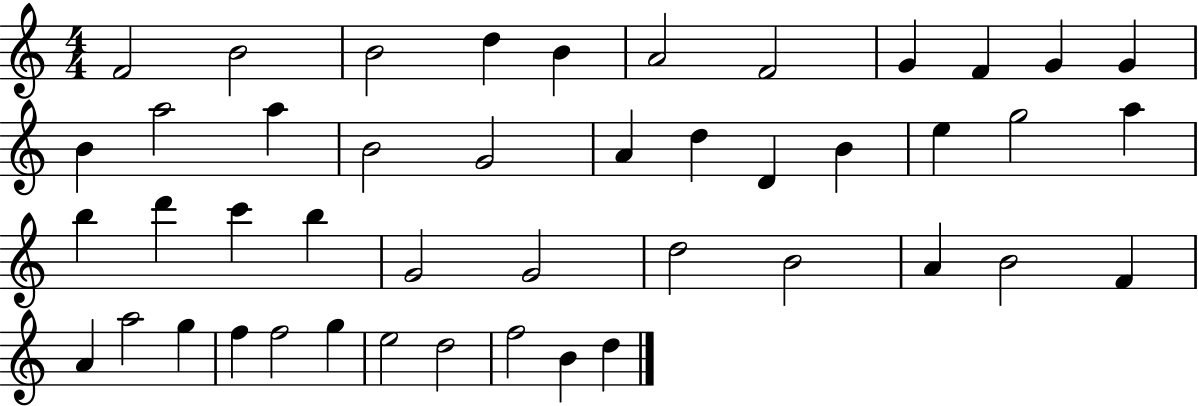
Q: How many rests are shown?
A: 0